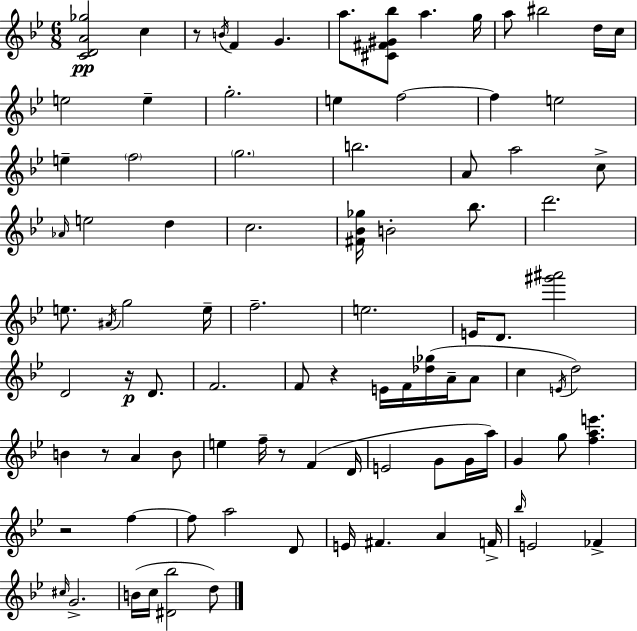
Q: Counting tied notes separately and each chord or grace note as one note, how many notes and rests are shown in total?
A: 93